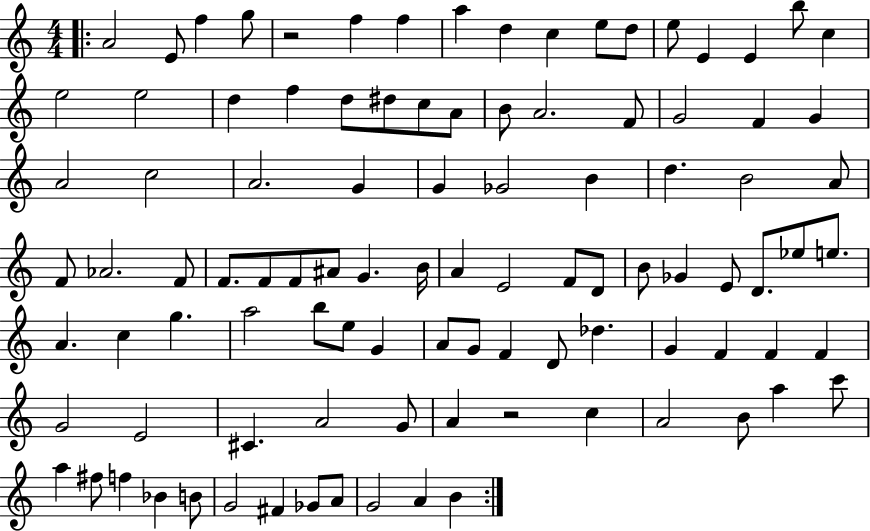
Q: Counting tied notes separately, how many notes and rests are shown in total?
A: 100